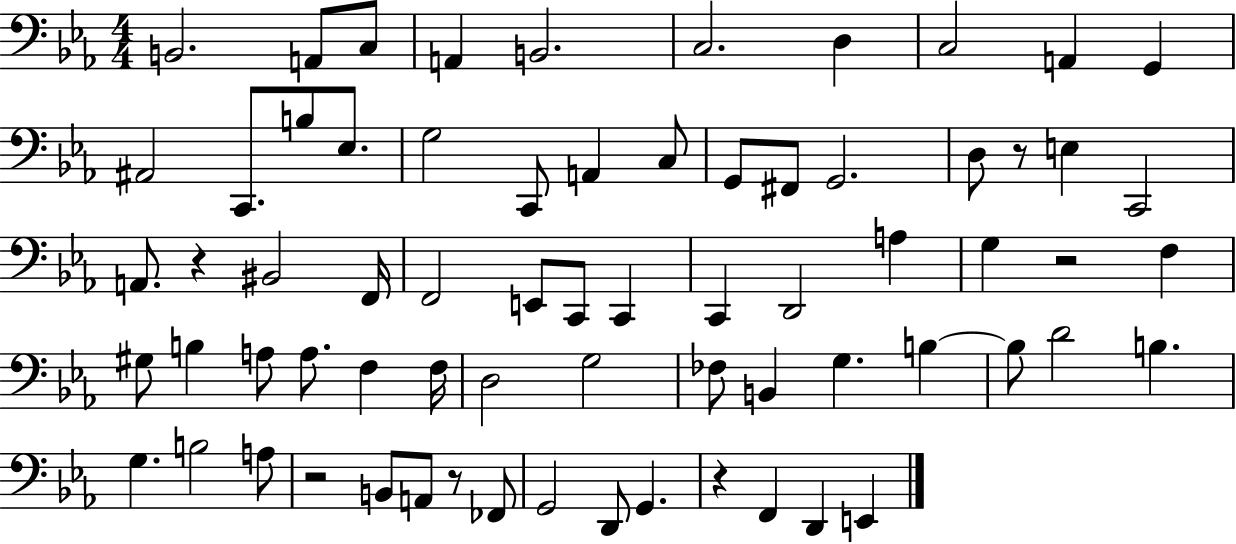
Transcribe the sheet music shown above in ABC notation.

X:1
T:
M:4/4
L:1/8
K:Eb clef=bass
=B,,6 =A,, C, | =A,,2 =B,,6 | C,6 D,2 | C,4 =A,,2 G,,2 |
^A,,4 C,,3/2 =B, E,3/2 | G,4 C,, =A,,2 C, | G,, ^F,, G,,6 | D, z =E,2 C,,4 |
=A,,3/2 z2 ^B,,4 F,,/2 | F,,4 =E,, C,, C,,2 | C,,2 D,,4 =A,2 | G,2 z4 F,2 |
^G, =B,2 =A, =A,3/2 F,2 F,/2 | D,4 G,4 | _F, =B,,2 G,3 =B,2- | =B, D4 =B,3 |
G,3 =B,4 =A, | z4 =B,, =A,, z _F,, | G,,4 D,, G,,3 | z2 F,,2 D,,2 =E,,2 |]